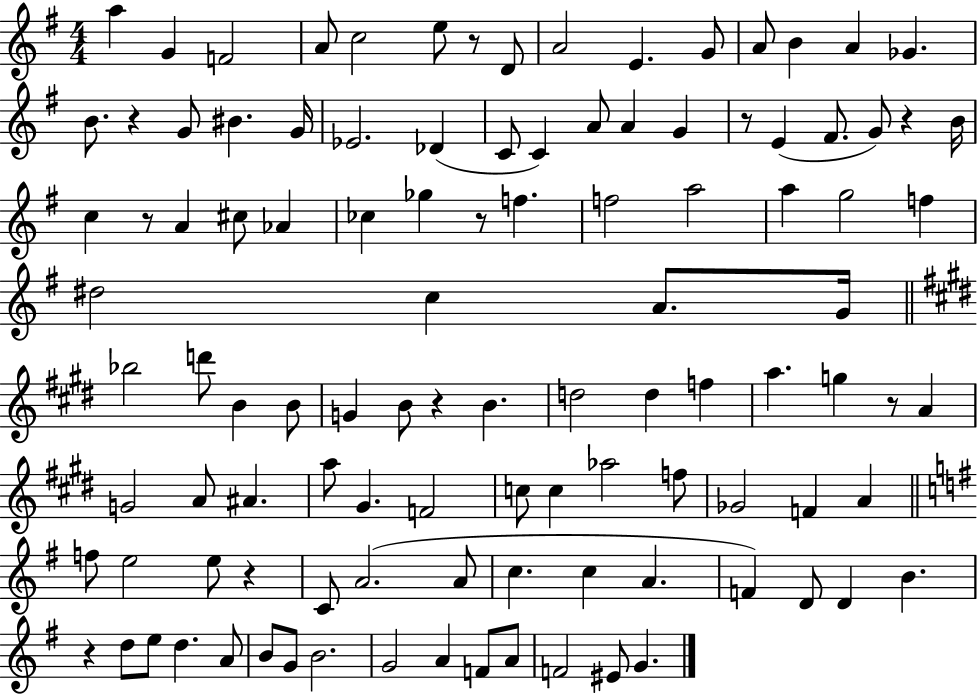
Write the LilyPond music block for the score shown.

{
  \clef treble
  \numericTimeSignature
  \time 4/4
  \key g \major
  a''4 g'4 f'2 | a'8 c''2 e''8 r8 d'8 | a'2 e'4. g'8 | a'8 b'4 a'4 ges'4. | \break b'8. r4 g'8 bis'4. g'16 | ees'2. des'4( | c'8 c'4) a'8 a'4 g'4 | r8 e'4( fis'8. g'8) r4 b'16 | \break c''4 r8 a'4 cis''8 aes'4 | ces''4 ges''4 r8 f''4. | f''2 a''2 | a''4 g''2 f''4 | \break dis''2 c''4 a'8. g'16 | \bar "||" \break \key e \major bes''2 d'''8 b'4 b'8 | g'4 b'8 r4 b'4. | d''2 d''4 f''4 | a''4. g''4 r8 a'4 | \break g'2 a'8 ais'4. | a''8 gis'4. f'2 | c''8 c''4 aes''2 f''8 | ges'2 f'4 a'4 | \break \bar "||" \break \key e \minor f''8 e''2 e''8 r4 | c'8 a'2.( a'8 | c''4. c''4 a'4. | f'4) d'8 d'4 b'4. | \break r4 d''8 e''8 d''4. a'8 | b'8 g'8 b'2. | g'2 a'4 f'8 a'8 | f'2 eis'8 g'4. | \break \bar "|."
}